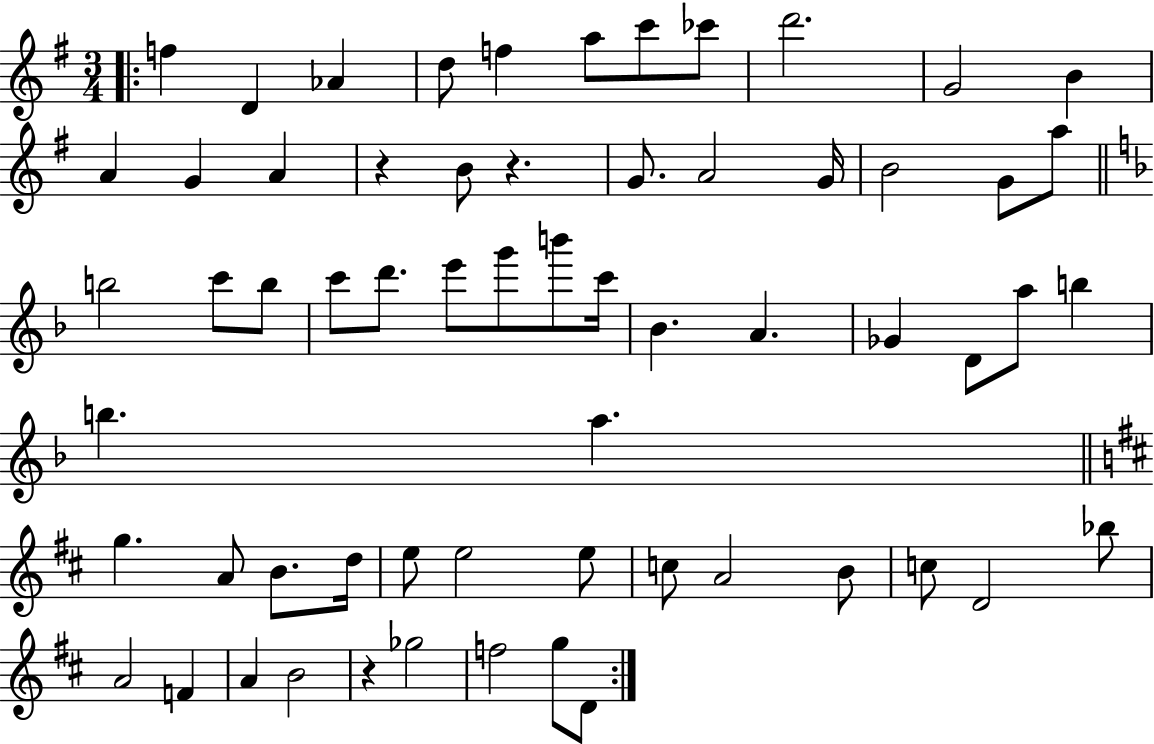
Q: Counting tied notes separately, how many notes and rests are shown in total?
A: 62